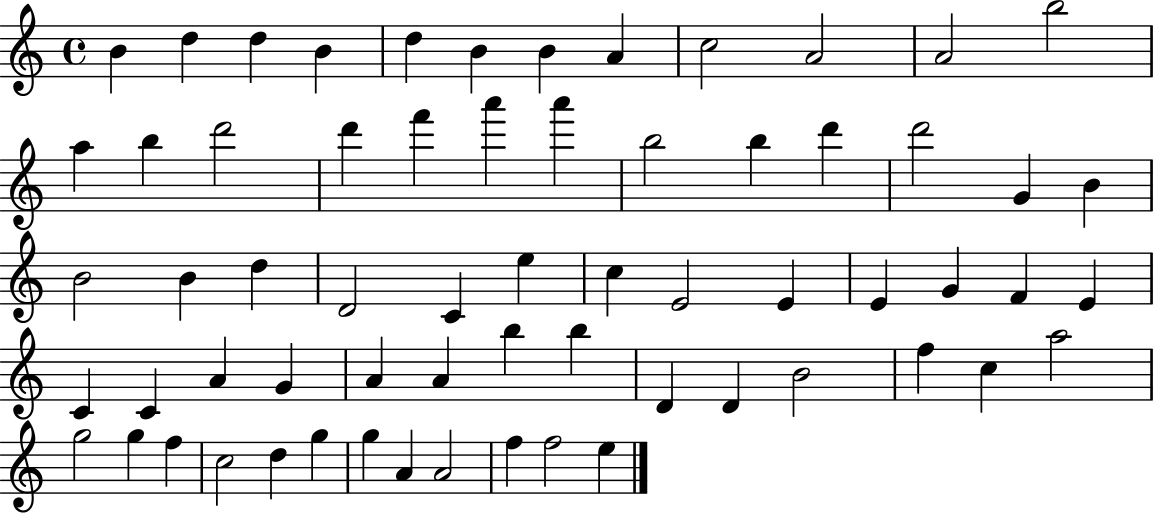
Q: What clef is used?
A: treble